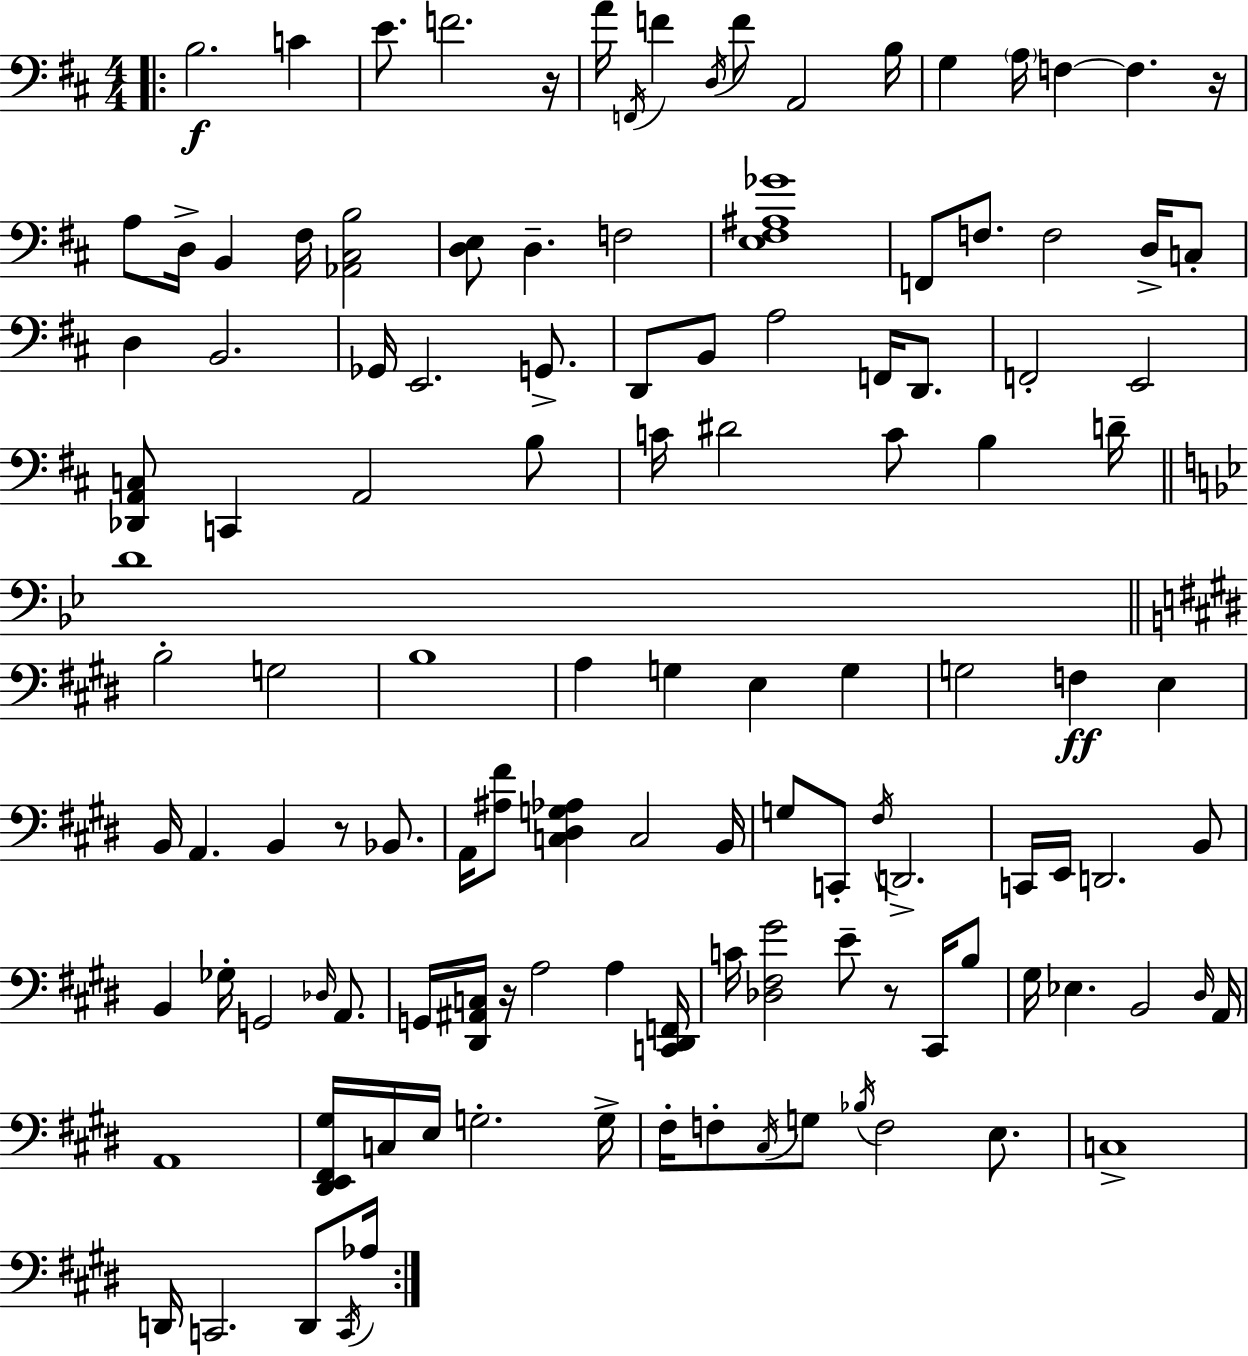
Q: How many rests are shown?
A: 5